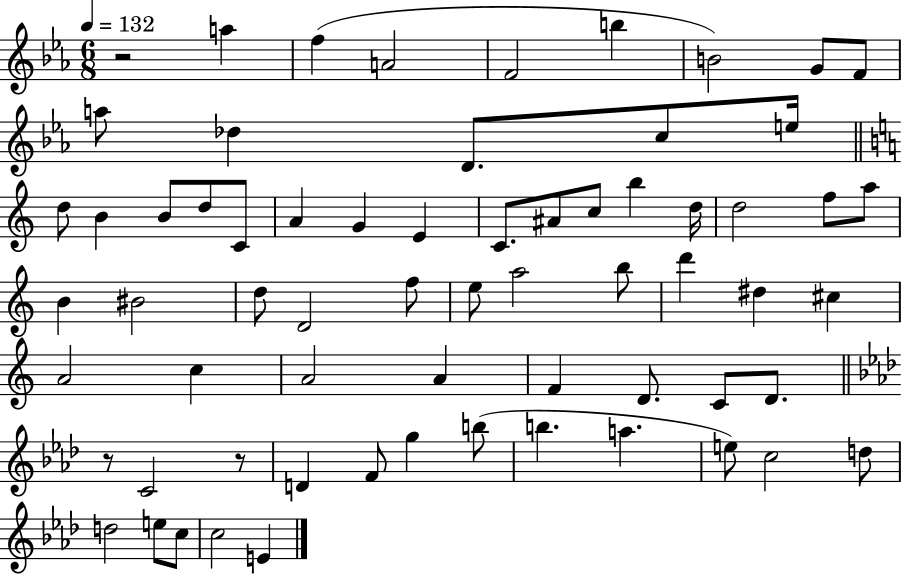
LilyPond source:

{
  \clef treble
  \numericTimeSignature
  \time 6/8
  \key ees \major
  \tempo 4 = 132
  r2 a''4 | f''4( a'2 | f'2 b''4 | b'2) g'8 f'8 | \break a''8 des''4 d'8. c''8 e''16 | \bar "||" \break \key a \minor d''8 b'4 b'8 d''8 c'8 | a'4 g'4 e'4 | c'8. ais'8 c''8 b''4 d''16 | d''2 f''8 a''8 | \break b'4 bis'2 | d''8 d'2 f''8 | e''8 a''2 b''8 | d'''4 dis''4 cis''4 | \break a'2 c''4 | a'2 a'4 | f'4 d'8. c'8 d'8. | \bar "||" \break \key aes \major r8 c'2 r8 | d'4 f'8 g''4 b''8( | b''4. a''4. | e''8) c''2 d''8 | \break d''2 e''8 c''8 | c''2 e'4 | \bar "|."
}